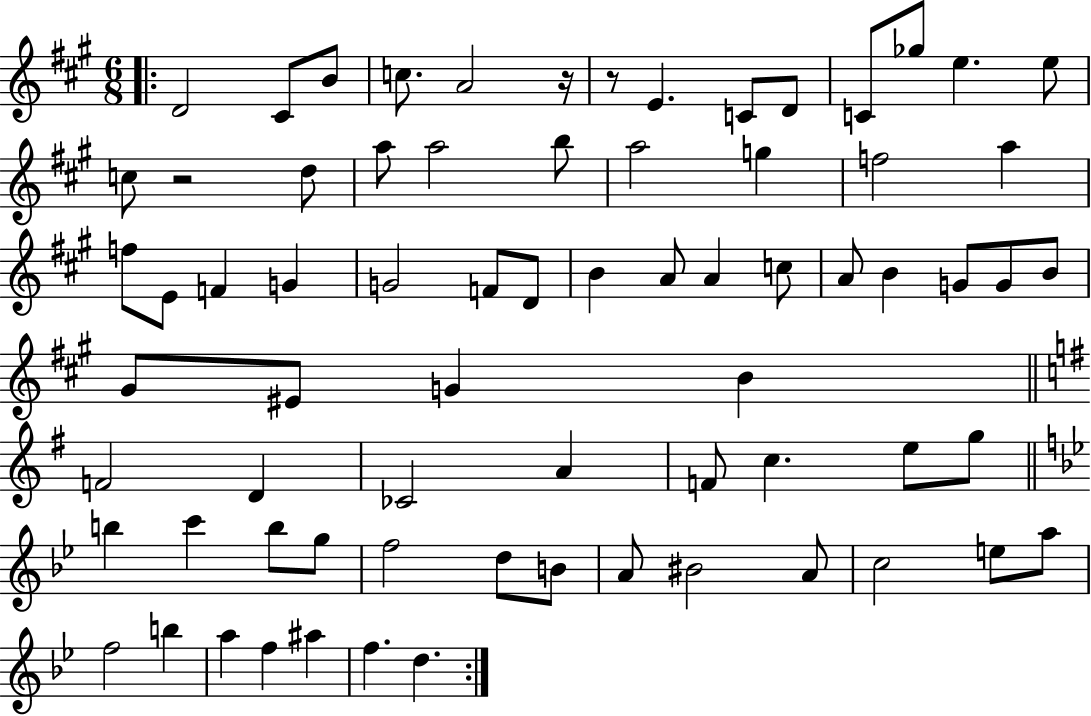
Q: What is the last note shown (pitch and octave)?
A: D5